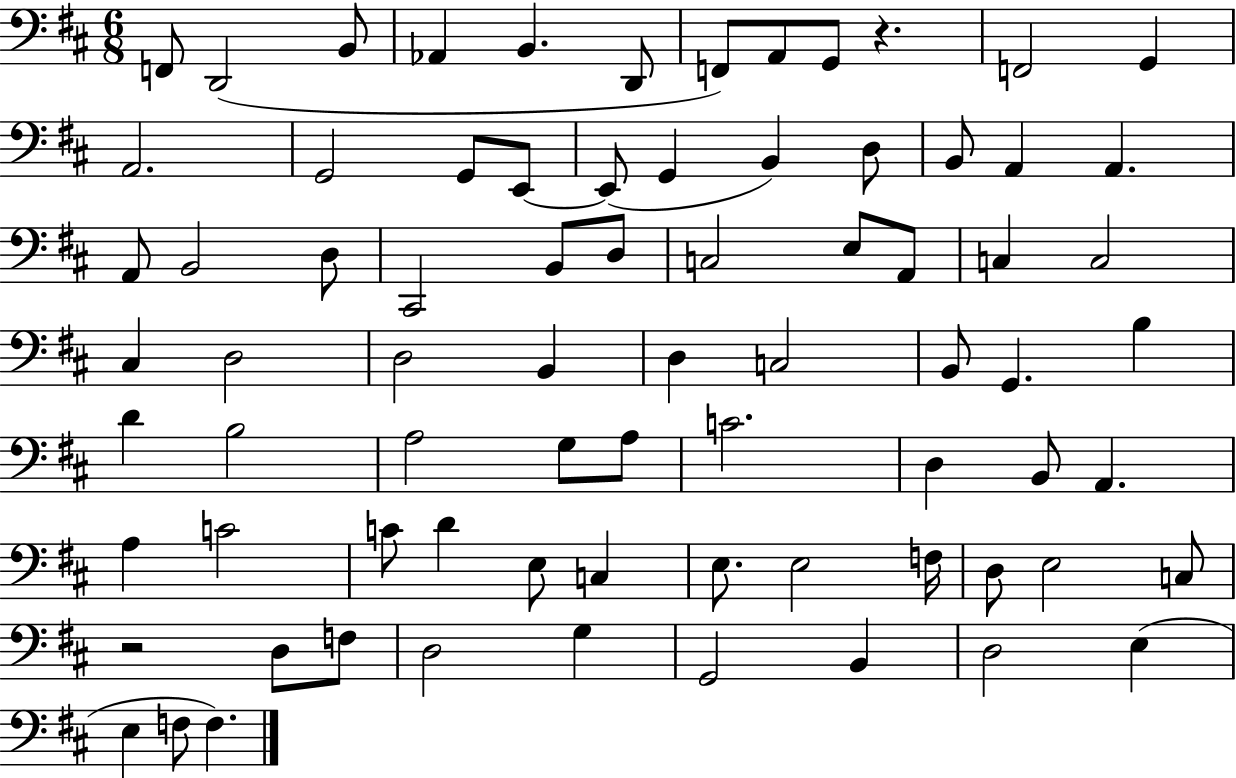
{
  \clef bass
  \numericTimeSignature
  \time 6/8
  \key d \major
  f,8 d,2( b,8 | aes,4 b,4. d,8 | f,8) a,8 g,8 r4. | f,2 g,4 | \break a,2. | g,2 g,8 e,8~ | e,8( g,4 b,4) d8 | b,8 a,4 a,4. | \break a,8 b,2 d8 | cis,2 b,8 d8 | c2 e8 a,8 | c4 c2 | \break cis4 d2 | d2 b,4 | d4 c2 | b,8 g,4. b4 | \break d'4 b2 | a2 g8 a8 | c'2. | d4 b,8 a,4. | \break a4 c'2 | c'8 d'4 e8 c4 | e8. e2 f16 | d8 e2 c8 | \break r2 d8 f8 | d2 g4 | g,2 b,4 | d2 e4( | \break e4 f8 f4.) | \bar "|."
}